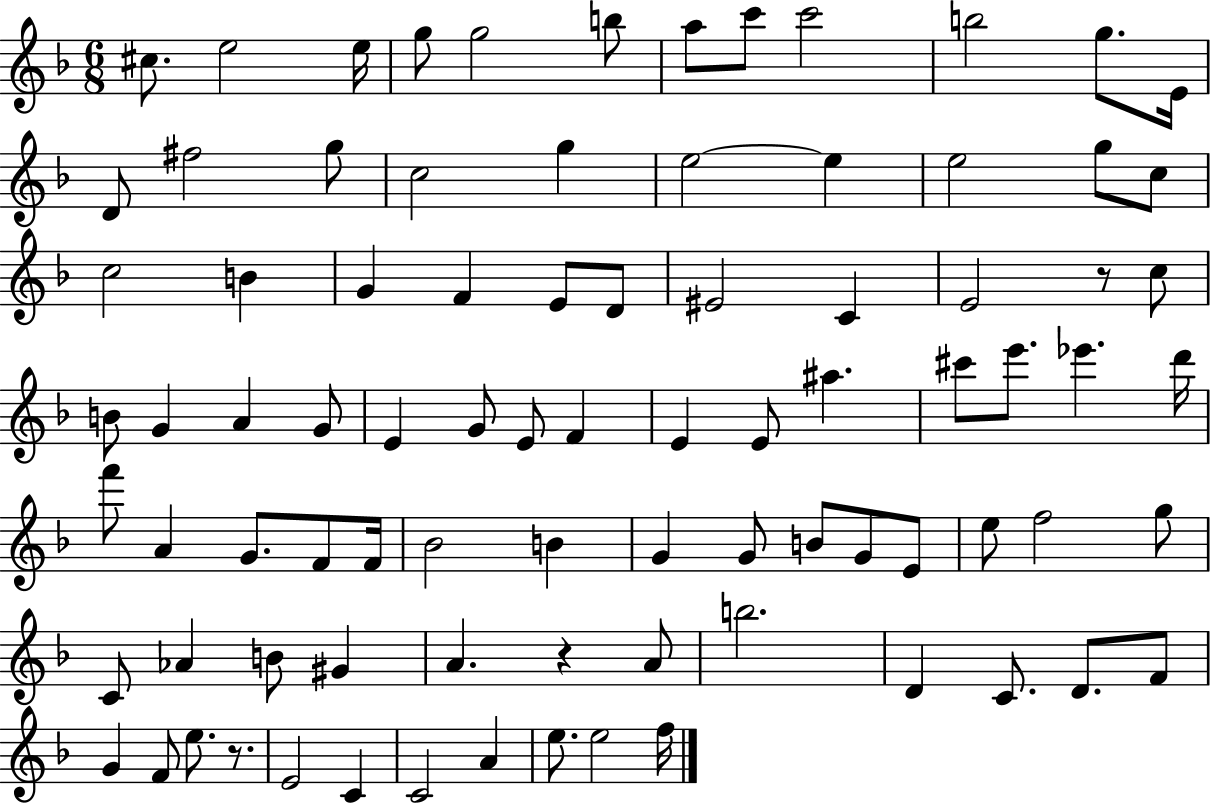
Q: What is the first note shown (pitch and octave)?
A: C#5